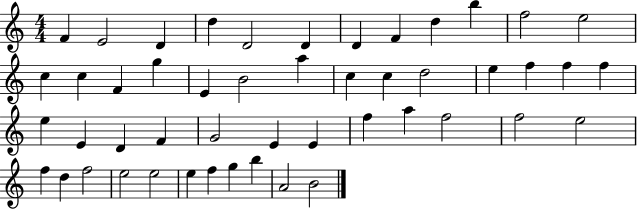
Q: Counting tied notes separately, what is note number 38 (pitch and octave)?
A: E5